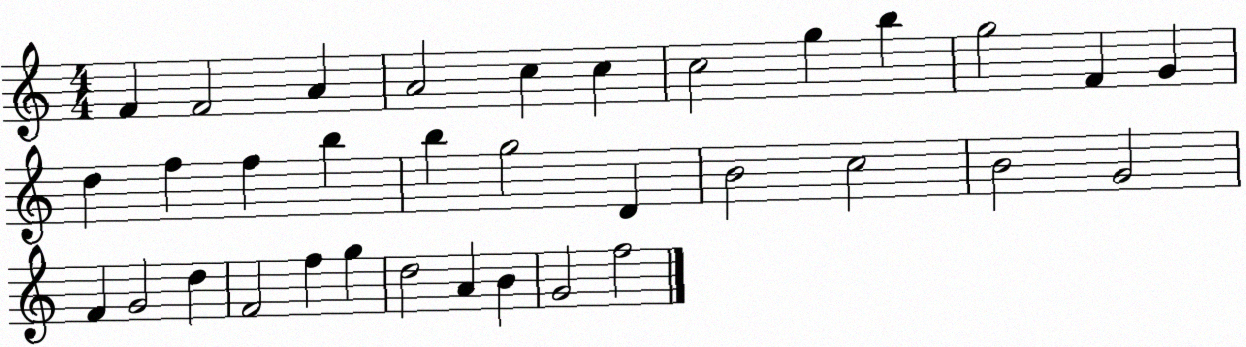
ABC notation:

X:1
T:
M:4/4
L:1/8
K:C
F2 F4 A2 | A4 c2 c2 | c4 g2 b2 | g4 F2 G2 |
d2 f2 f2 b2 | b2 g4 D2 | B4 c4 | B4 G4 |
F2 G4 d2 | F4 f2 g2 | d4 A2 B2 | G4 f4 |]